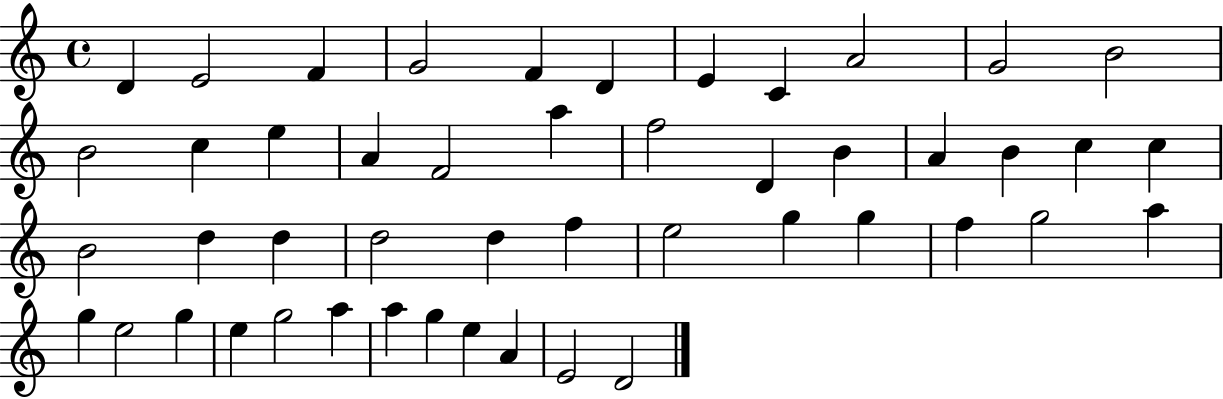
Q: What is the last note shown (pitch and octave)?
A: D4